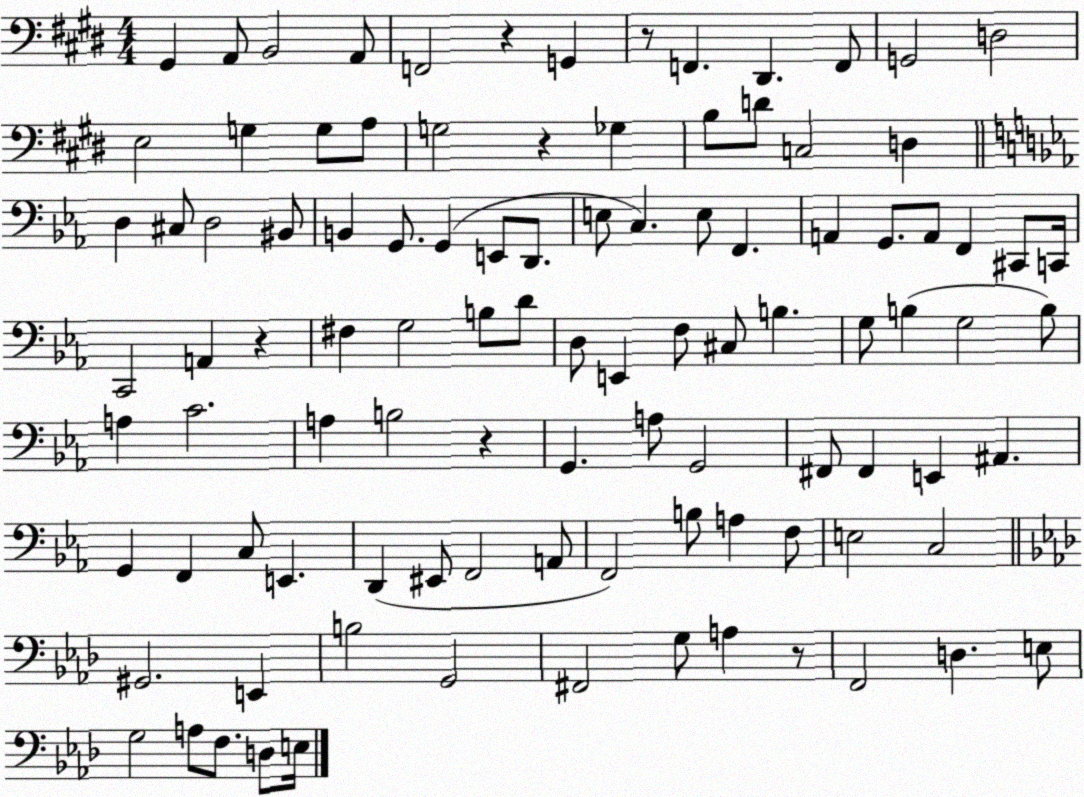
X:1
T:
M:4/4
L:1/8
K:E clef=bass
G,,2 A,, B,,4 A,, | =F,,4 z2 =G,,2 | z =F,,3 D,,3 =F,, | =G,,4 =D,4 |
E,4 =G,2 =G, A, | =G,4 z2 _G,2 | B, =D =C,4 =D,2 ||
K:Cm clef=bass
D,2 ^C, D,4 ^B,, | =B,,2 G,,3/2 (G,,2 =E,, D,,3/2 | =E, C,3) =E, F,,3 | =A,,2 G,,3/2 =A,, F,,2 ^C,, =C,,/2 |
C,,4 =A,,2 z2 | ^F,2 G,4 =B, D | D, =E,,2 F, ^C, =B,3 | G, (=B,2 G,4 =B,) |
=A,2 C6 | =A,2 =B,4 z2 | G,,3 =A, G,,4 | ^F,, ^F,,2 =E,,2 ^A,,3 |
G,,2 F,,2 C, =E,,3 | (D,,2 ^E,, F,,4 =A,, | F,,4) =B, =A,2 F, | =E,4 C,4 ||
K:Fm clef=bass
^G,,6 =E,,2 | =B,4 G,,4 | ^F,,4 G, =A,2 z | F,,4 =D,3 =E, |
G,4 =A, F,3/2 =D, =E,/2 |]